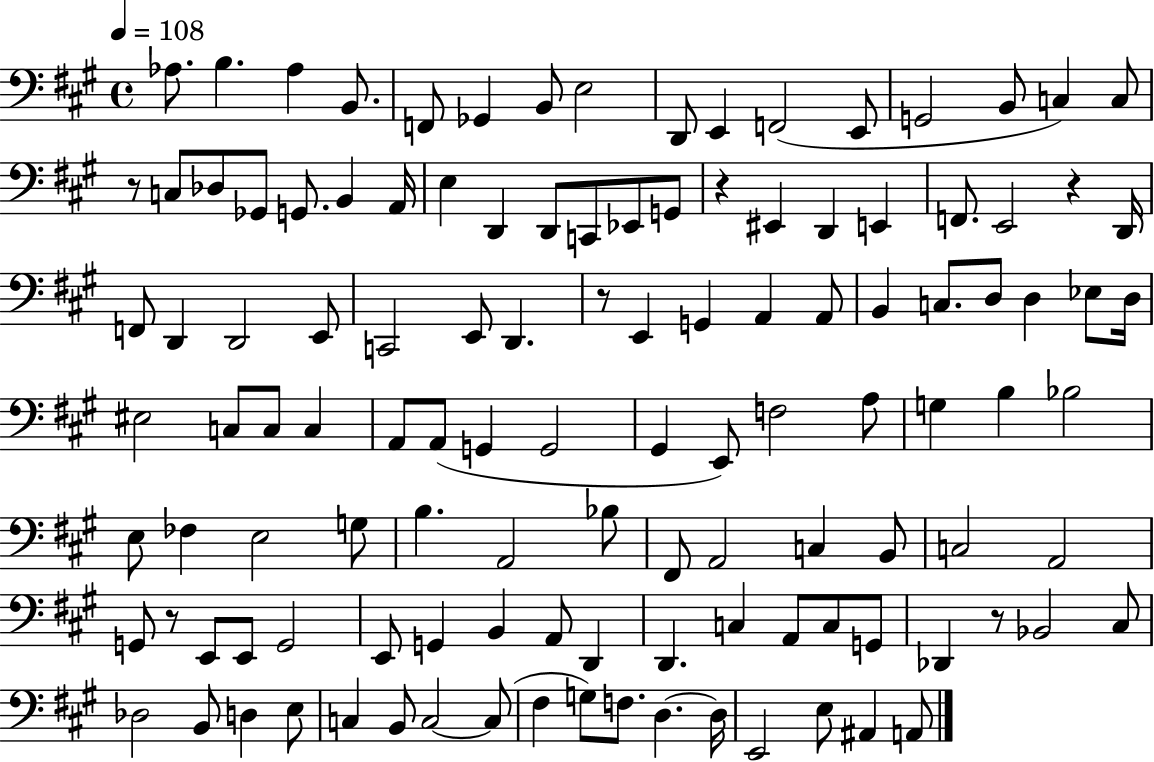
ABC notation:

X:1
T:
M:C
L:1/8
Q:1/4=108
K:A clef=bass
_A,3/2 B,3 _A,2 B,,3/2 | =F,, _G,,2 B,, E,4 | D,, E,,2 (=F,,4 E,, | =G,,4 B,, =C,2) =C, |
z =C, _D, _G,, =G,,3/2 B,,2 A,,/2 | E,2 D,,2 D,, =C,, _E,, =G,, | z2 ^E,,2 D,,2 =E,,2 | =F,,3/2 E,,4 z2 D,,/2 |
=F,, D,,2 D,,4 E,, | =C,,4 E,, D,,3 | z E,,2 =G,,2 A,,2 A,, | B,,2 =C,3/2 D, D,2 _E, D,/2 |
^E,4 =C, =C, =C,2 | A,, (A,, =G,,2 =G,,4 | G,,2 E,,) =F,4 A, | =G,2 B,2 _B,4 |
E, _F,2 E,4 =G, | B,3 A,,4 _B, | F,, A,,4 =C,2 B,, | =C,4 A,,4 |
=G,, z E,, E,, =G,,4 | E,, =G,,2 B,,2 A,, D,,2 | D,,3 =C,2 A,, =C, =G,, | _D,,2 z _B,,4 C, |
_D,4 B,, =D,2 E, | =C,2 B,, =C,4- (=C, | F,2 =G,) =F,3/2 D,3- D,/2 | E,,4 E, ^A,,2 =A,, |]